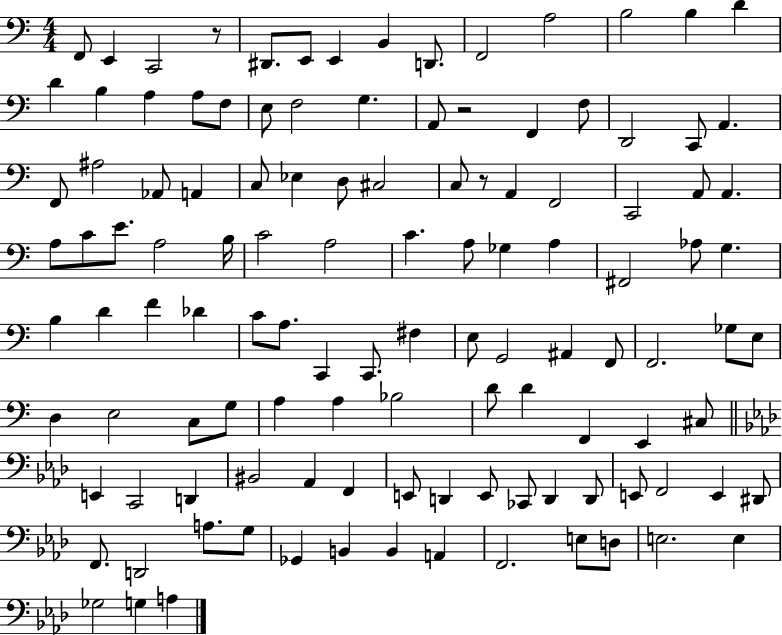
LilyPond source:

{
  \clef bass
  \numericTimeSignature
  \time 4/4
  \key c \major
  f,8 e,4 c,2 r8 | dis,8. e,8 e,4 b,4 d,8. | f,2 a2 | b2 b4 d'4 | \break d'4 b4 a4 a8 f8 | e8 f2 g4. | a,8 r2 f,4 f8 | d,2 c,8 a,4. | \break f,8 ais2 aes,8 a,4 | c8 ees4 d8 cis2 | c8 r8 a,4 f,2 | c,2 a,8 a,4. | \break a8 c'8 e'8. a2 b16 | c'2 a2 | c'4. a8 ges4 a4 | fis,2 aes8 g4. | \break b4 d'4 f'4 des'4 | c'8 a8. c,4 c,8. fis4 | e8 g,2 ais,4 f,8 | f,2. ges8 e8 | \break d4 e2 c8 g8 | a4 a4 bes2 | d'8 d'4 f,4 e,4 cis8 | \bar "||" \break \key f \minor e,4 c,2 d,4 | bis,2 aes,4 f,4 | e,8 d,4 e,8 ces,8 d,4 d,8 | e,8 f,2 e,4 dis,8 | \break f,8. d,2 a8. g8 | ges,4 b,4 b,4 a,4 | f,2. e8 d8 | e2. e4 | \break ges2 g4 a4 | \bar "|."
}